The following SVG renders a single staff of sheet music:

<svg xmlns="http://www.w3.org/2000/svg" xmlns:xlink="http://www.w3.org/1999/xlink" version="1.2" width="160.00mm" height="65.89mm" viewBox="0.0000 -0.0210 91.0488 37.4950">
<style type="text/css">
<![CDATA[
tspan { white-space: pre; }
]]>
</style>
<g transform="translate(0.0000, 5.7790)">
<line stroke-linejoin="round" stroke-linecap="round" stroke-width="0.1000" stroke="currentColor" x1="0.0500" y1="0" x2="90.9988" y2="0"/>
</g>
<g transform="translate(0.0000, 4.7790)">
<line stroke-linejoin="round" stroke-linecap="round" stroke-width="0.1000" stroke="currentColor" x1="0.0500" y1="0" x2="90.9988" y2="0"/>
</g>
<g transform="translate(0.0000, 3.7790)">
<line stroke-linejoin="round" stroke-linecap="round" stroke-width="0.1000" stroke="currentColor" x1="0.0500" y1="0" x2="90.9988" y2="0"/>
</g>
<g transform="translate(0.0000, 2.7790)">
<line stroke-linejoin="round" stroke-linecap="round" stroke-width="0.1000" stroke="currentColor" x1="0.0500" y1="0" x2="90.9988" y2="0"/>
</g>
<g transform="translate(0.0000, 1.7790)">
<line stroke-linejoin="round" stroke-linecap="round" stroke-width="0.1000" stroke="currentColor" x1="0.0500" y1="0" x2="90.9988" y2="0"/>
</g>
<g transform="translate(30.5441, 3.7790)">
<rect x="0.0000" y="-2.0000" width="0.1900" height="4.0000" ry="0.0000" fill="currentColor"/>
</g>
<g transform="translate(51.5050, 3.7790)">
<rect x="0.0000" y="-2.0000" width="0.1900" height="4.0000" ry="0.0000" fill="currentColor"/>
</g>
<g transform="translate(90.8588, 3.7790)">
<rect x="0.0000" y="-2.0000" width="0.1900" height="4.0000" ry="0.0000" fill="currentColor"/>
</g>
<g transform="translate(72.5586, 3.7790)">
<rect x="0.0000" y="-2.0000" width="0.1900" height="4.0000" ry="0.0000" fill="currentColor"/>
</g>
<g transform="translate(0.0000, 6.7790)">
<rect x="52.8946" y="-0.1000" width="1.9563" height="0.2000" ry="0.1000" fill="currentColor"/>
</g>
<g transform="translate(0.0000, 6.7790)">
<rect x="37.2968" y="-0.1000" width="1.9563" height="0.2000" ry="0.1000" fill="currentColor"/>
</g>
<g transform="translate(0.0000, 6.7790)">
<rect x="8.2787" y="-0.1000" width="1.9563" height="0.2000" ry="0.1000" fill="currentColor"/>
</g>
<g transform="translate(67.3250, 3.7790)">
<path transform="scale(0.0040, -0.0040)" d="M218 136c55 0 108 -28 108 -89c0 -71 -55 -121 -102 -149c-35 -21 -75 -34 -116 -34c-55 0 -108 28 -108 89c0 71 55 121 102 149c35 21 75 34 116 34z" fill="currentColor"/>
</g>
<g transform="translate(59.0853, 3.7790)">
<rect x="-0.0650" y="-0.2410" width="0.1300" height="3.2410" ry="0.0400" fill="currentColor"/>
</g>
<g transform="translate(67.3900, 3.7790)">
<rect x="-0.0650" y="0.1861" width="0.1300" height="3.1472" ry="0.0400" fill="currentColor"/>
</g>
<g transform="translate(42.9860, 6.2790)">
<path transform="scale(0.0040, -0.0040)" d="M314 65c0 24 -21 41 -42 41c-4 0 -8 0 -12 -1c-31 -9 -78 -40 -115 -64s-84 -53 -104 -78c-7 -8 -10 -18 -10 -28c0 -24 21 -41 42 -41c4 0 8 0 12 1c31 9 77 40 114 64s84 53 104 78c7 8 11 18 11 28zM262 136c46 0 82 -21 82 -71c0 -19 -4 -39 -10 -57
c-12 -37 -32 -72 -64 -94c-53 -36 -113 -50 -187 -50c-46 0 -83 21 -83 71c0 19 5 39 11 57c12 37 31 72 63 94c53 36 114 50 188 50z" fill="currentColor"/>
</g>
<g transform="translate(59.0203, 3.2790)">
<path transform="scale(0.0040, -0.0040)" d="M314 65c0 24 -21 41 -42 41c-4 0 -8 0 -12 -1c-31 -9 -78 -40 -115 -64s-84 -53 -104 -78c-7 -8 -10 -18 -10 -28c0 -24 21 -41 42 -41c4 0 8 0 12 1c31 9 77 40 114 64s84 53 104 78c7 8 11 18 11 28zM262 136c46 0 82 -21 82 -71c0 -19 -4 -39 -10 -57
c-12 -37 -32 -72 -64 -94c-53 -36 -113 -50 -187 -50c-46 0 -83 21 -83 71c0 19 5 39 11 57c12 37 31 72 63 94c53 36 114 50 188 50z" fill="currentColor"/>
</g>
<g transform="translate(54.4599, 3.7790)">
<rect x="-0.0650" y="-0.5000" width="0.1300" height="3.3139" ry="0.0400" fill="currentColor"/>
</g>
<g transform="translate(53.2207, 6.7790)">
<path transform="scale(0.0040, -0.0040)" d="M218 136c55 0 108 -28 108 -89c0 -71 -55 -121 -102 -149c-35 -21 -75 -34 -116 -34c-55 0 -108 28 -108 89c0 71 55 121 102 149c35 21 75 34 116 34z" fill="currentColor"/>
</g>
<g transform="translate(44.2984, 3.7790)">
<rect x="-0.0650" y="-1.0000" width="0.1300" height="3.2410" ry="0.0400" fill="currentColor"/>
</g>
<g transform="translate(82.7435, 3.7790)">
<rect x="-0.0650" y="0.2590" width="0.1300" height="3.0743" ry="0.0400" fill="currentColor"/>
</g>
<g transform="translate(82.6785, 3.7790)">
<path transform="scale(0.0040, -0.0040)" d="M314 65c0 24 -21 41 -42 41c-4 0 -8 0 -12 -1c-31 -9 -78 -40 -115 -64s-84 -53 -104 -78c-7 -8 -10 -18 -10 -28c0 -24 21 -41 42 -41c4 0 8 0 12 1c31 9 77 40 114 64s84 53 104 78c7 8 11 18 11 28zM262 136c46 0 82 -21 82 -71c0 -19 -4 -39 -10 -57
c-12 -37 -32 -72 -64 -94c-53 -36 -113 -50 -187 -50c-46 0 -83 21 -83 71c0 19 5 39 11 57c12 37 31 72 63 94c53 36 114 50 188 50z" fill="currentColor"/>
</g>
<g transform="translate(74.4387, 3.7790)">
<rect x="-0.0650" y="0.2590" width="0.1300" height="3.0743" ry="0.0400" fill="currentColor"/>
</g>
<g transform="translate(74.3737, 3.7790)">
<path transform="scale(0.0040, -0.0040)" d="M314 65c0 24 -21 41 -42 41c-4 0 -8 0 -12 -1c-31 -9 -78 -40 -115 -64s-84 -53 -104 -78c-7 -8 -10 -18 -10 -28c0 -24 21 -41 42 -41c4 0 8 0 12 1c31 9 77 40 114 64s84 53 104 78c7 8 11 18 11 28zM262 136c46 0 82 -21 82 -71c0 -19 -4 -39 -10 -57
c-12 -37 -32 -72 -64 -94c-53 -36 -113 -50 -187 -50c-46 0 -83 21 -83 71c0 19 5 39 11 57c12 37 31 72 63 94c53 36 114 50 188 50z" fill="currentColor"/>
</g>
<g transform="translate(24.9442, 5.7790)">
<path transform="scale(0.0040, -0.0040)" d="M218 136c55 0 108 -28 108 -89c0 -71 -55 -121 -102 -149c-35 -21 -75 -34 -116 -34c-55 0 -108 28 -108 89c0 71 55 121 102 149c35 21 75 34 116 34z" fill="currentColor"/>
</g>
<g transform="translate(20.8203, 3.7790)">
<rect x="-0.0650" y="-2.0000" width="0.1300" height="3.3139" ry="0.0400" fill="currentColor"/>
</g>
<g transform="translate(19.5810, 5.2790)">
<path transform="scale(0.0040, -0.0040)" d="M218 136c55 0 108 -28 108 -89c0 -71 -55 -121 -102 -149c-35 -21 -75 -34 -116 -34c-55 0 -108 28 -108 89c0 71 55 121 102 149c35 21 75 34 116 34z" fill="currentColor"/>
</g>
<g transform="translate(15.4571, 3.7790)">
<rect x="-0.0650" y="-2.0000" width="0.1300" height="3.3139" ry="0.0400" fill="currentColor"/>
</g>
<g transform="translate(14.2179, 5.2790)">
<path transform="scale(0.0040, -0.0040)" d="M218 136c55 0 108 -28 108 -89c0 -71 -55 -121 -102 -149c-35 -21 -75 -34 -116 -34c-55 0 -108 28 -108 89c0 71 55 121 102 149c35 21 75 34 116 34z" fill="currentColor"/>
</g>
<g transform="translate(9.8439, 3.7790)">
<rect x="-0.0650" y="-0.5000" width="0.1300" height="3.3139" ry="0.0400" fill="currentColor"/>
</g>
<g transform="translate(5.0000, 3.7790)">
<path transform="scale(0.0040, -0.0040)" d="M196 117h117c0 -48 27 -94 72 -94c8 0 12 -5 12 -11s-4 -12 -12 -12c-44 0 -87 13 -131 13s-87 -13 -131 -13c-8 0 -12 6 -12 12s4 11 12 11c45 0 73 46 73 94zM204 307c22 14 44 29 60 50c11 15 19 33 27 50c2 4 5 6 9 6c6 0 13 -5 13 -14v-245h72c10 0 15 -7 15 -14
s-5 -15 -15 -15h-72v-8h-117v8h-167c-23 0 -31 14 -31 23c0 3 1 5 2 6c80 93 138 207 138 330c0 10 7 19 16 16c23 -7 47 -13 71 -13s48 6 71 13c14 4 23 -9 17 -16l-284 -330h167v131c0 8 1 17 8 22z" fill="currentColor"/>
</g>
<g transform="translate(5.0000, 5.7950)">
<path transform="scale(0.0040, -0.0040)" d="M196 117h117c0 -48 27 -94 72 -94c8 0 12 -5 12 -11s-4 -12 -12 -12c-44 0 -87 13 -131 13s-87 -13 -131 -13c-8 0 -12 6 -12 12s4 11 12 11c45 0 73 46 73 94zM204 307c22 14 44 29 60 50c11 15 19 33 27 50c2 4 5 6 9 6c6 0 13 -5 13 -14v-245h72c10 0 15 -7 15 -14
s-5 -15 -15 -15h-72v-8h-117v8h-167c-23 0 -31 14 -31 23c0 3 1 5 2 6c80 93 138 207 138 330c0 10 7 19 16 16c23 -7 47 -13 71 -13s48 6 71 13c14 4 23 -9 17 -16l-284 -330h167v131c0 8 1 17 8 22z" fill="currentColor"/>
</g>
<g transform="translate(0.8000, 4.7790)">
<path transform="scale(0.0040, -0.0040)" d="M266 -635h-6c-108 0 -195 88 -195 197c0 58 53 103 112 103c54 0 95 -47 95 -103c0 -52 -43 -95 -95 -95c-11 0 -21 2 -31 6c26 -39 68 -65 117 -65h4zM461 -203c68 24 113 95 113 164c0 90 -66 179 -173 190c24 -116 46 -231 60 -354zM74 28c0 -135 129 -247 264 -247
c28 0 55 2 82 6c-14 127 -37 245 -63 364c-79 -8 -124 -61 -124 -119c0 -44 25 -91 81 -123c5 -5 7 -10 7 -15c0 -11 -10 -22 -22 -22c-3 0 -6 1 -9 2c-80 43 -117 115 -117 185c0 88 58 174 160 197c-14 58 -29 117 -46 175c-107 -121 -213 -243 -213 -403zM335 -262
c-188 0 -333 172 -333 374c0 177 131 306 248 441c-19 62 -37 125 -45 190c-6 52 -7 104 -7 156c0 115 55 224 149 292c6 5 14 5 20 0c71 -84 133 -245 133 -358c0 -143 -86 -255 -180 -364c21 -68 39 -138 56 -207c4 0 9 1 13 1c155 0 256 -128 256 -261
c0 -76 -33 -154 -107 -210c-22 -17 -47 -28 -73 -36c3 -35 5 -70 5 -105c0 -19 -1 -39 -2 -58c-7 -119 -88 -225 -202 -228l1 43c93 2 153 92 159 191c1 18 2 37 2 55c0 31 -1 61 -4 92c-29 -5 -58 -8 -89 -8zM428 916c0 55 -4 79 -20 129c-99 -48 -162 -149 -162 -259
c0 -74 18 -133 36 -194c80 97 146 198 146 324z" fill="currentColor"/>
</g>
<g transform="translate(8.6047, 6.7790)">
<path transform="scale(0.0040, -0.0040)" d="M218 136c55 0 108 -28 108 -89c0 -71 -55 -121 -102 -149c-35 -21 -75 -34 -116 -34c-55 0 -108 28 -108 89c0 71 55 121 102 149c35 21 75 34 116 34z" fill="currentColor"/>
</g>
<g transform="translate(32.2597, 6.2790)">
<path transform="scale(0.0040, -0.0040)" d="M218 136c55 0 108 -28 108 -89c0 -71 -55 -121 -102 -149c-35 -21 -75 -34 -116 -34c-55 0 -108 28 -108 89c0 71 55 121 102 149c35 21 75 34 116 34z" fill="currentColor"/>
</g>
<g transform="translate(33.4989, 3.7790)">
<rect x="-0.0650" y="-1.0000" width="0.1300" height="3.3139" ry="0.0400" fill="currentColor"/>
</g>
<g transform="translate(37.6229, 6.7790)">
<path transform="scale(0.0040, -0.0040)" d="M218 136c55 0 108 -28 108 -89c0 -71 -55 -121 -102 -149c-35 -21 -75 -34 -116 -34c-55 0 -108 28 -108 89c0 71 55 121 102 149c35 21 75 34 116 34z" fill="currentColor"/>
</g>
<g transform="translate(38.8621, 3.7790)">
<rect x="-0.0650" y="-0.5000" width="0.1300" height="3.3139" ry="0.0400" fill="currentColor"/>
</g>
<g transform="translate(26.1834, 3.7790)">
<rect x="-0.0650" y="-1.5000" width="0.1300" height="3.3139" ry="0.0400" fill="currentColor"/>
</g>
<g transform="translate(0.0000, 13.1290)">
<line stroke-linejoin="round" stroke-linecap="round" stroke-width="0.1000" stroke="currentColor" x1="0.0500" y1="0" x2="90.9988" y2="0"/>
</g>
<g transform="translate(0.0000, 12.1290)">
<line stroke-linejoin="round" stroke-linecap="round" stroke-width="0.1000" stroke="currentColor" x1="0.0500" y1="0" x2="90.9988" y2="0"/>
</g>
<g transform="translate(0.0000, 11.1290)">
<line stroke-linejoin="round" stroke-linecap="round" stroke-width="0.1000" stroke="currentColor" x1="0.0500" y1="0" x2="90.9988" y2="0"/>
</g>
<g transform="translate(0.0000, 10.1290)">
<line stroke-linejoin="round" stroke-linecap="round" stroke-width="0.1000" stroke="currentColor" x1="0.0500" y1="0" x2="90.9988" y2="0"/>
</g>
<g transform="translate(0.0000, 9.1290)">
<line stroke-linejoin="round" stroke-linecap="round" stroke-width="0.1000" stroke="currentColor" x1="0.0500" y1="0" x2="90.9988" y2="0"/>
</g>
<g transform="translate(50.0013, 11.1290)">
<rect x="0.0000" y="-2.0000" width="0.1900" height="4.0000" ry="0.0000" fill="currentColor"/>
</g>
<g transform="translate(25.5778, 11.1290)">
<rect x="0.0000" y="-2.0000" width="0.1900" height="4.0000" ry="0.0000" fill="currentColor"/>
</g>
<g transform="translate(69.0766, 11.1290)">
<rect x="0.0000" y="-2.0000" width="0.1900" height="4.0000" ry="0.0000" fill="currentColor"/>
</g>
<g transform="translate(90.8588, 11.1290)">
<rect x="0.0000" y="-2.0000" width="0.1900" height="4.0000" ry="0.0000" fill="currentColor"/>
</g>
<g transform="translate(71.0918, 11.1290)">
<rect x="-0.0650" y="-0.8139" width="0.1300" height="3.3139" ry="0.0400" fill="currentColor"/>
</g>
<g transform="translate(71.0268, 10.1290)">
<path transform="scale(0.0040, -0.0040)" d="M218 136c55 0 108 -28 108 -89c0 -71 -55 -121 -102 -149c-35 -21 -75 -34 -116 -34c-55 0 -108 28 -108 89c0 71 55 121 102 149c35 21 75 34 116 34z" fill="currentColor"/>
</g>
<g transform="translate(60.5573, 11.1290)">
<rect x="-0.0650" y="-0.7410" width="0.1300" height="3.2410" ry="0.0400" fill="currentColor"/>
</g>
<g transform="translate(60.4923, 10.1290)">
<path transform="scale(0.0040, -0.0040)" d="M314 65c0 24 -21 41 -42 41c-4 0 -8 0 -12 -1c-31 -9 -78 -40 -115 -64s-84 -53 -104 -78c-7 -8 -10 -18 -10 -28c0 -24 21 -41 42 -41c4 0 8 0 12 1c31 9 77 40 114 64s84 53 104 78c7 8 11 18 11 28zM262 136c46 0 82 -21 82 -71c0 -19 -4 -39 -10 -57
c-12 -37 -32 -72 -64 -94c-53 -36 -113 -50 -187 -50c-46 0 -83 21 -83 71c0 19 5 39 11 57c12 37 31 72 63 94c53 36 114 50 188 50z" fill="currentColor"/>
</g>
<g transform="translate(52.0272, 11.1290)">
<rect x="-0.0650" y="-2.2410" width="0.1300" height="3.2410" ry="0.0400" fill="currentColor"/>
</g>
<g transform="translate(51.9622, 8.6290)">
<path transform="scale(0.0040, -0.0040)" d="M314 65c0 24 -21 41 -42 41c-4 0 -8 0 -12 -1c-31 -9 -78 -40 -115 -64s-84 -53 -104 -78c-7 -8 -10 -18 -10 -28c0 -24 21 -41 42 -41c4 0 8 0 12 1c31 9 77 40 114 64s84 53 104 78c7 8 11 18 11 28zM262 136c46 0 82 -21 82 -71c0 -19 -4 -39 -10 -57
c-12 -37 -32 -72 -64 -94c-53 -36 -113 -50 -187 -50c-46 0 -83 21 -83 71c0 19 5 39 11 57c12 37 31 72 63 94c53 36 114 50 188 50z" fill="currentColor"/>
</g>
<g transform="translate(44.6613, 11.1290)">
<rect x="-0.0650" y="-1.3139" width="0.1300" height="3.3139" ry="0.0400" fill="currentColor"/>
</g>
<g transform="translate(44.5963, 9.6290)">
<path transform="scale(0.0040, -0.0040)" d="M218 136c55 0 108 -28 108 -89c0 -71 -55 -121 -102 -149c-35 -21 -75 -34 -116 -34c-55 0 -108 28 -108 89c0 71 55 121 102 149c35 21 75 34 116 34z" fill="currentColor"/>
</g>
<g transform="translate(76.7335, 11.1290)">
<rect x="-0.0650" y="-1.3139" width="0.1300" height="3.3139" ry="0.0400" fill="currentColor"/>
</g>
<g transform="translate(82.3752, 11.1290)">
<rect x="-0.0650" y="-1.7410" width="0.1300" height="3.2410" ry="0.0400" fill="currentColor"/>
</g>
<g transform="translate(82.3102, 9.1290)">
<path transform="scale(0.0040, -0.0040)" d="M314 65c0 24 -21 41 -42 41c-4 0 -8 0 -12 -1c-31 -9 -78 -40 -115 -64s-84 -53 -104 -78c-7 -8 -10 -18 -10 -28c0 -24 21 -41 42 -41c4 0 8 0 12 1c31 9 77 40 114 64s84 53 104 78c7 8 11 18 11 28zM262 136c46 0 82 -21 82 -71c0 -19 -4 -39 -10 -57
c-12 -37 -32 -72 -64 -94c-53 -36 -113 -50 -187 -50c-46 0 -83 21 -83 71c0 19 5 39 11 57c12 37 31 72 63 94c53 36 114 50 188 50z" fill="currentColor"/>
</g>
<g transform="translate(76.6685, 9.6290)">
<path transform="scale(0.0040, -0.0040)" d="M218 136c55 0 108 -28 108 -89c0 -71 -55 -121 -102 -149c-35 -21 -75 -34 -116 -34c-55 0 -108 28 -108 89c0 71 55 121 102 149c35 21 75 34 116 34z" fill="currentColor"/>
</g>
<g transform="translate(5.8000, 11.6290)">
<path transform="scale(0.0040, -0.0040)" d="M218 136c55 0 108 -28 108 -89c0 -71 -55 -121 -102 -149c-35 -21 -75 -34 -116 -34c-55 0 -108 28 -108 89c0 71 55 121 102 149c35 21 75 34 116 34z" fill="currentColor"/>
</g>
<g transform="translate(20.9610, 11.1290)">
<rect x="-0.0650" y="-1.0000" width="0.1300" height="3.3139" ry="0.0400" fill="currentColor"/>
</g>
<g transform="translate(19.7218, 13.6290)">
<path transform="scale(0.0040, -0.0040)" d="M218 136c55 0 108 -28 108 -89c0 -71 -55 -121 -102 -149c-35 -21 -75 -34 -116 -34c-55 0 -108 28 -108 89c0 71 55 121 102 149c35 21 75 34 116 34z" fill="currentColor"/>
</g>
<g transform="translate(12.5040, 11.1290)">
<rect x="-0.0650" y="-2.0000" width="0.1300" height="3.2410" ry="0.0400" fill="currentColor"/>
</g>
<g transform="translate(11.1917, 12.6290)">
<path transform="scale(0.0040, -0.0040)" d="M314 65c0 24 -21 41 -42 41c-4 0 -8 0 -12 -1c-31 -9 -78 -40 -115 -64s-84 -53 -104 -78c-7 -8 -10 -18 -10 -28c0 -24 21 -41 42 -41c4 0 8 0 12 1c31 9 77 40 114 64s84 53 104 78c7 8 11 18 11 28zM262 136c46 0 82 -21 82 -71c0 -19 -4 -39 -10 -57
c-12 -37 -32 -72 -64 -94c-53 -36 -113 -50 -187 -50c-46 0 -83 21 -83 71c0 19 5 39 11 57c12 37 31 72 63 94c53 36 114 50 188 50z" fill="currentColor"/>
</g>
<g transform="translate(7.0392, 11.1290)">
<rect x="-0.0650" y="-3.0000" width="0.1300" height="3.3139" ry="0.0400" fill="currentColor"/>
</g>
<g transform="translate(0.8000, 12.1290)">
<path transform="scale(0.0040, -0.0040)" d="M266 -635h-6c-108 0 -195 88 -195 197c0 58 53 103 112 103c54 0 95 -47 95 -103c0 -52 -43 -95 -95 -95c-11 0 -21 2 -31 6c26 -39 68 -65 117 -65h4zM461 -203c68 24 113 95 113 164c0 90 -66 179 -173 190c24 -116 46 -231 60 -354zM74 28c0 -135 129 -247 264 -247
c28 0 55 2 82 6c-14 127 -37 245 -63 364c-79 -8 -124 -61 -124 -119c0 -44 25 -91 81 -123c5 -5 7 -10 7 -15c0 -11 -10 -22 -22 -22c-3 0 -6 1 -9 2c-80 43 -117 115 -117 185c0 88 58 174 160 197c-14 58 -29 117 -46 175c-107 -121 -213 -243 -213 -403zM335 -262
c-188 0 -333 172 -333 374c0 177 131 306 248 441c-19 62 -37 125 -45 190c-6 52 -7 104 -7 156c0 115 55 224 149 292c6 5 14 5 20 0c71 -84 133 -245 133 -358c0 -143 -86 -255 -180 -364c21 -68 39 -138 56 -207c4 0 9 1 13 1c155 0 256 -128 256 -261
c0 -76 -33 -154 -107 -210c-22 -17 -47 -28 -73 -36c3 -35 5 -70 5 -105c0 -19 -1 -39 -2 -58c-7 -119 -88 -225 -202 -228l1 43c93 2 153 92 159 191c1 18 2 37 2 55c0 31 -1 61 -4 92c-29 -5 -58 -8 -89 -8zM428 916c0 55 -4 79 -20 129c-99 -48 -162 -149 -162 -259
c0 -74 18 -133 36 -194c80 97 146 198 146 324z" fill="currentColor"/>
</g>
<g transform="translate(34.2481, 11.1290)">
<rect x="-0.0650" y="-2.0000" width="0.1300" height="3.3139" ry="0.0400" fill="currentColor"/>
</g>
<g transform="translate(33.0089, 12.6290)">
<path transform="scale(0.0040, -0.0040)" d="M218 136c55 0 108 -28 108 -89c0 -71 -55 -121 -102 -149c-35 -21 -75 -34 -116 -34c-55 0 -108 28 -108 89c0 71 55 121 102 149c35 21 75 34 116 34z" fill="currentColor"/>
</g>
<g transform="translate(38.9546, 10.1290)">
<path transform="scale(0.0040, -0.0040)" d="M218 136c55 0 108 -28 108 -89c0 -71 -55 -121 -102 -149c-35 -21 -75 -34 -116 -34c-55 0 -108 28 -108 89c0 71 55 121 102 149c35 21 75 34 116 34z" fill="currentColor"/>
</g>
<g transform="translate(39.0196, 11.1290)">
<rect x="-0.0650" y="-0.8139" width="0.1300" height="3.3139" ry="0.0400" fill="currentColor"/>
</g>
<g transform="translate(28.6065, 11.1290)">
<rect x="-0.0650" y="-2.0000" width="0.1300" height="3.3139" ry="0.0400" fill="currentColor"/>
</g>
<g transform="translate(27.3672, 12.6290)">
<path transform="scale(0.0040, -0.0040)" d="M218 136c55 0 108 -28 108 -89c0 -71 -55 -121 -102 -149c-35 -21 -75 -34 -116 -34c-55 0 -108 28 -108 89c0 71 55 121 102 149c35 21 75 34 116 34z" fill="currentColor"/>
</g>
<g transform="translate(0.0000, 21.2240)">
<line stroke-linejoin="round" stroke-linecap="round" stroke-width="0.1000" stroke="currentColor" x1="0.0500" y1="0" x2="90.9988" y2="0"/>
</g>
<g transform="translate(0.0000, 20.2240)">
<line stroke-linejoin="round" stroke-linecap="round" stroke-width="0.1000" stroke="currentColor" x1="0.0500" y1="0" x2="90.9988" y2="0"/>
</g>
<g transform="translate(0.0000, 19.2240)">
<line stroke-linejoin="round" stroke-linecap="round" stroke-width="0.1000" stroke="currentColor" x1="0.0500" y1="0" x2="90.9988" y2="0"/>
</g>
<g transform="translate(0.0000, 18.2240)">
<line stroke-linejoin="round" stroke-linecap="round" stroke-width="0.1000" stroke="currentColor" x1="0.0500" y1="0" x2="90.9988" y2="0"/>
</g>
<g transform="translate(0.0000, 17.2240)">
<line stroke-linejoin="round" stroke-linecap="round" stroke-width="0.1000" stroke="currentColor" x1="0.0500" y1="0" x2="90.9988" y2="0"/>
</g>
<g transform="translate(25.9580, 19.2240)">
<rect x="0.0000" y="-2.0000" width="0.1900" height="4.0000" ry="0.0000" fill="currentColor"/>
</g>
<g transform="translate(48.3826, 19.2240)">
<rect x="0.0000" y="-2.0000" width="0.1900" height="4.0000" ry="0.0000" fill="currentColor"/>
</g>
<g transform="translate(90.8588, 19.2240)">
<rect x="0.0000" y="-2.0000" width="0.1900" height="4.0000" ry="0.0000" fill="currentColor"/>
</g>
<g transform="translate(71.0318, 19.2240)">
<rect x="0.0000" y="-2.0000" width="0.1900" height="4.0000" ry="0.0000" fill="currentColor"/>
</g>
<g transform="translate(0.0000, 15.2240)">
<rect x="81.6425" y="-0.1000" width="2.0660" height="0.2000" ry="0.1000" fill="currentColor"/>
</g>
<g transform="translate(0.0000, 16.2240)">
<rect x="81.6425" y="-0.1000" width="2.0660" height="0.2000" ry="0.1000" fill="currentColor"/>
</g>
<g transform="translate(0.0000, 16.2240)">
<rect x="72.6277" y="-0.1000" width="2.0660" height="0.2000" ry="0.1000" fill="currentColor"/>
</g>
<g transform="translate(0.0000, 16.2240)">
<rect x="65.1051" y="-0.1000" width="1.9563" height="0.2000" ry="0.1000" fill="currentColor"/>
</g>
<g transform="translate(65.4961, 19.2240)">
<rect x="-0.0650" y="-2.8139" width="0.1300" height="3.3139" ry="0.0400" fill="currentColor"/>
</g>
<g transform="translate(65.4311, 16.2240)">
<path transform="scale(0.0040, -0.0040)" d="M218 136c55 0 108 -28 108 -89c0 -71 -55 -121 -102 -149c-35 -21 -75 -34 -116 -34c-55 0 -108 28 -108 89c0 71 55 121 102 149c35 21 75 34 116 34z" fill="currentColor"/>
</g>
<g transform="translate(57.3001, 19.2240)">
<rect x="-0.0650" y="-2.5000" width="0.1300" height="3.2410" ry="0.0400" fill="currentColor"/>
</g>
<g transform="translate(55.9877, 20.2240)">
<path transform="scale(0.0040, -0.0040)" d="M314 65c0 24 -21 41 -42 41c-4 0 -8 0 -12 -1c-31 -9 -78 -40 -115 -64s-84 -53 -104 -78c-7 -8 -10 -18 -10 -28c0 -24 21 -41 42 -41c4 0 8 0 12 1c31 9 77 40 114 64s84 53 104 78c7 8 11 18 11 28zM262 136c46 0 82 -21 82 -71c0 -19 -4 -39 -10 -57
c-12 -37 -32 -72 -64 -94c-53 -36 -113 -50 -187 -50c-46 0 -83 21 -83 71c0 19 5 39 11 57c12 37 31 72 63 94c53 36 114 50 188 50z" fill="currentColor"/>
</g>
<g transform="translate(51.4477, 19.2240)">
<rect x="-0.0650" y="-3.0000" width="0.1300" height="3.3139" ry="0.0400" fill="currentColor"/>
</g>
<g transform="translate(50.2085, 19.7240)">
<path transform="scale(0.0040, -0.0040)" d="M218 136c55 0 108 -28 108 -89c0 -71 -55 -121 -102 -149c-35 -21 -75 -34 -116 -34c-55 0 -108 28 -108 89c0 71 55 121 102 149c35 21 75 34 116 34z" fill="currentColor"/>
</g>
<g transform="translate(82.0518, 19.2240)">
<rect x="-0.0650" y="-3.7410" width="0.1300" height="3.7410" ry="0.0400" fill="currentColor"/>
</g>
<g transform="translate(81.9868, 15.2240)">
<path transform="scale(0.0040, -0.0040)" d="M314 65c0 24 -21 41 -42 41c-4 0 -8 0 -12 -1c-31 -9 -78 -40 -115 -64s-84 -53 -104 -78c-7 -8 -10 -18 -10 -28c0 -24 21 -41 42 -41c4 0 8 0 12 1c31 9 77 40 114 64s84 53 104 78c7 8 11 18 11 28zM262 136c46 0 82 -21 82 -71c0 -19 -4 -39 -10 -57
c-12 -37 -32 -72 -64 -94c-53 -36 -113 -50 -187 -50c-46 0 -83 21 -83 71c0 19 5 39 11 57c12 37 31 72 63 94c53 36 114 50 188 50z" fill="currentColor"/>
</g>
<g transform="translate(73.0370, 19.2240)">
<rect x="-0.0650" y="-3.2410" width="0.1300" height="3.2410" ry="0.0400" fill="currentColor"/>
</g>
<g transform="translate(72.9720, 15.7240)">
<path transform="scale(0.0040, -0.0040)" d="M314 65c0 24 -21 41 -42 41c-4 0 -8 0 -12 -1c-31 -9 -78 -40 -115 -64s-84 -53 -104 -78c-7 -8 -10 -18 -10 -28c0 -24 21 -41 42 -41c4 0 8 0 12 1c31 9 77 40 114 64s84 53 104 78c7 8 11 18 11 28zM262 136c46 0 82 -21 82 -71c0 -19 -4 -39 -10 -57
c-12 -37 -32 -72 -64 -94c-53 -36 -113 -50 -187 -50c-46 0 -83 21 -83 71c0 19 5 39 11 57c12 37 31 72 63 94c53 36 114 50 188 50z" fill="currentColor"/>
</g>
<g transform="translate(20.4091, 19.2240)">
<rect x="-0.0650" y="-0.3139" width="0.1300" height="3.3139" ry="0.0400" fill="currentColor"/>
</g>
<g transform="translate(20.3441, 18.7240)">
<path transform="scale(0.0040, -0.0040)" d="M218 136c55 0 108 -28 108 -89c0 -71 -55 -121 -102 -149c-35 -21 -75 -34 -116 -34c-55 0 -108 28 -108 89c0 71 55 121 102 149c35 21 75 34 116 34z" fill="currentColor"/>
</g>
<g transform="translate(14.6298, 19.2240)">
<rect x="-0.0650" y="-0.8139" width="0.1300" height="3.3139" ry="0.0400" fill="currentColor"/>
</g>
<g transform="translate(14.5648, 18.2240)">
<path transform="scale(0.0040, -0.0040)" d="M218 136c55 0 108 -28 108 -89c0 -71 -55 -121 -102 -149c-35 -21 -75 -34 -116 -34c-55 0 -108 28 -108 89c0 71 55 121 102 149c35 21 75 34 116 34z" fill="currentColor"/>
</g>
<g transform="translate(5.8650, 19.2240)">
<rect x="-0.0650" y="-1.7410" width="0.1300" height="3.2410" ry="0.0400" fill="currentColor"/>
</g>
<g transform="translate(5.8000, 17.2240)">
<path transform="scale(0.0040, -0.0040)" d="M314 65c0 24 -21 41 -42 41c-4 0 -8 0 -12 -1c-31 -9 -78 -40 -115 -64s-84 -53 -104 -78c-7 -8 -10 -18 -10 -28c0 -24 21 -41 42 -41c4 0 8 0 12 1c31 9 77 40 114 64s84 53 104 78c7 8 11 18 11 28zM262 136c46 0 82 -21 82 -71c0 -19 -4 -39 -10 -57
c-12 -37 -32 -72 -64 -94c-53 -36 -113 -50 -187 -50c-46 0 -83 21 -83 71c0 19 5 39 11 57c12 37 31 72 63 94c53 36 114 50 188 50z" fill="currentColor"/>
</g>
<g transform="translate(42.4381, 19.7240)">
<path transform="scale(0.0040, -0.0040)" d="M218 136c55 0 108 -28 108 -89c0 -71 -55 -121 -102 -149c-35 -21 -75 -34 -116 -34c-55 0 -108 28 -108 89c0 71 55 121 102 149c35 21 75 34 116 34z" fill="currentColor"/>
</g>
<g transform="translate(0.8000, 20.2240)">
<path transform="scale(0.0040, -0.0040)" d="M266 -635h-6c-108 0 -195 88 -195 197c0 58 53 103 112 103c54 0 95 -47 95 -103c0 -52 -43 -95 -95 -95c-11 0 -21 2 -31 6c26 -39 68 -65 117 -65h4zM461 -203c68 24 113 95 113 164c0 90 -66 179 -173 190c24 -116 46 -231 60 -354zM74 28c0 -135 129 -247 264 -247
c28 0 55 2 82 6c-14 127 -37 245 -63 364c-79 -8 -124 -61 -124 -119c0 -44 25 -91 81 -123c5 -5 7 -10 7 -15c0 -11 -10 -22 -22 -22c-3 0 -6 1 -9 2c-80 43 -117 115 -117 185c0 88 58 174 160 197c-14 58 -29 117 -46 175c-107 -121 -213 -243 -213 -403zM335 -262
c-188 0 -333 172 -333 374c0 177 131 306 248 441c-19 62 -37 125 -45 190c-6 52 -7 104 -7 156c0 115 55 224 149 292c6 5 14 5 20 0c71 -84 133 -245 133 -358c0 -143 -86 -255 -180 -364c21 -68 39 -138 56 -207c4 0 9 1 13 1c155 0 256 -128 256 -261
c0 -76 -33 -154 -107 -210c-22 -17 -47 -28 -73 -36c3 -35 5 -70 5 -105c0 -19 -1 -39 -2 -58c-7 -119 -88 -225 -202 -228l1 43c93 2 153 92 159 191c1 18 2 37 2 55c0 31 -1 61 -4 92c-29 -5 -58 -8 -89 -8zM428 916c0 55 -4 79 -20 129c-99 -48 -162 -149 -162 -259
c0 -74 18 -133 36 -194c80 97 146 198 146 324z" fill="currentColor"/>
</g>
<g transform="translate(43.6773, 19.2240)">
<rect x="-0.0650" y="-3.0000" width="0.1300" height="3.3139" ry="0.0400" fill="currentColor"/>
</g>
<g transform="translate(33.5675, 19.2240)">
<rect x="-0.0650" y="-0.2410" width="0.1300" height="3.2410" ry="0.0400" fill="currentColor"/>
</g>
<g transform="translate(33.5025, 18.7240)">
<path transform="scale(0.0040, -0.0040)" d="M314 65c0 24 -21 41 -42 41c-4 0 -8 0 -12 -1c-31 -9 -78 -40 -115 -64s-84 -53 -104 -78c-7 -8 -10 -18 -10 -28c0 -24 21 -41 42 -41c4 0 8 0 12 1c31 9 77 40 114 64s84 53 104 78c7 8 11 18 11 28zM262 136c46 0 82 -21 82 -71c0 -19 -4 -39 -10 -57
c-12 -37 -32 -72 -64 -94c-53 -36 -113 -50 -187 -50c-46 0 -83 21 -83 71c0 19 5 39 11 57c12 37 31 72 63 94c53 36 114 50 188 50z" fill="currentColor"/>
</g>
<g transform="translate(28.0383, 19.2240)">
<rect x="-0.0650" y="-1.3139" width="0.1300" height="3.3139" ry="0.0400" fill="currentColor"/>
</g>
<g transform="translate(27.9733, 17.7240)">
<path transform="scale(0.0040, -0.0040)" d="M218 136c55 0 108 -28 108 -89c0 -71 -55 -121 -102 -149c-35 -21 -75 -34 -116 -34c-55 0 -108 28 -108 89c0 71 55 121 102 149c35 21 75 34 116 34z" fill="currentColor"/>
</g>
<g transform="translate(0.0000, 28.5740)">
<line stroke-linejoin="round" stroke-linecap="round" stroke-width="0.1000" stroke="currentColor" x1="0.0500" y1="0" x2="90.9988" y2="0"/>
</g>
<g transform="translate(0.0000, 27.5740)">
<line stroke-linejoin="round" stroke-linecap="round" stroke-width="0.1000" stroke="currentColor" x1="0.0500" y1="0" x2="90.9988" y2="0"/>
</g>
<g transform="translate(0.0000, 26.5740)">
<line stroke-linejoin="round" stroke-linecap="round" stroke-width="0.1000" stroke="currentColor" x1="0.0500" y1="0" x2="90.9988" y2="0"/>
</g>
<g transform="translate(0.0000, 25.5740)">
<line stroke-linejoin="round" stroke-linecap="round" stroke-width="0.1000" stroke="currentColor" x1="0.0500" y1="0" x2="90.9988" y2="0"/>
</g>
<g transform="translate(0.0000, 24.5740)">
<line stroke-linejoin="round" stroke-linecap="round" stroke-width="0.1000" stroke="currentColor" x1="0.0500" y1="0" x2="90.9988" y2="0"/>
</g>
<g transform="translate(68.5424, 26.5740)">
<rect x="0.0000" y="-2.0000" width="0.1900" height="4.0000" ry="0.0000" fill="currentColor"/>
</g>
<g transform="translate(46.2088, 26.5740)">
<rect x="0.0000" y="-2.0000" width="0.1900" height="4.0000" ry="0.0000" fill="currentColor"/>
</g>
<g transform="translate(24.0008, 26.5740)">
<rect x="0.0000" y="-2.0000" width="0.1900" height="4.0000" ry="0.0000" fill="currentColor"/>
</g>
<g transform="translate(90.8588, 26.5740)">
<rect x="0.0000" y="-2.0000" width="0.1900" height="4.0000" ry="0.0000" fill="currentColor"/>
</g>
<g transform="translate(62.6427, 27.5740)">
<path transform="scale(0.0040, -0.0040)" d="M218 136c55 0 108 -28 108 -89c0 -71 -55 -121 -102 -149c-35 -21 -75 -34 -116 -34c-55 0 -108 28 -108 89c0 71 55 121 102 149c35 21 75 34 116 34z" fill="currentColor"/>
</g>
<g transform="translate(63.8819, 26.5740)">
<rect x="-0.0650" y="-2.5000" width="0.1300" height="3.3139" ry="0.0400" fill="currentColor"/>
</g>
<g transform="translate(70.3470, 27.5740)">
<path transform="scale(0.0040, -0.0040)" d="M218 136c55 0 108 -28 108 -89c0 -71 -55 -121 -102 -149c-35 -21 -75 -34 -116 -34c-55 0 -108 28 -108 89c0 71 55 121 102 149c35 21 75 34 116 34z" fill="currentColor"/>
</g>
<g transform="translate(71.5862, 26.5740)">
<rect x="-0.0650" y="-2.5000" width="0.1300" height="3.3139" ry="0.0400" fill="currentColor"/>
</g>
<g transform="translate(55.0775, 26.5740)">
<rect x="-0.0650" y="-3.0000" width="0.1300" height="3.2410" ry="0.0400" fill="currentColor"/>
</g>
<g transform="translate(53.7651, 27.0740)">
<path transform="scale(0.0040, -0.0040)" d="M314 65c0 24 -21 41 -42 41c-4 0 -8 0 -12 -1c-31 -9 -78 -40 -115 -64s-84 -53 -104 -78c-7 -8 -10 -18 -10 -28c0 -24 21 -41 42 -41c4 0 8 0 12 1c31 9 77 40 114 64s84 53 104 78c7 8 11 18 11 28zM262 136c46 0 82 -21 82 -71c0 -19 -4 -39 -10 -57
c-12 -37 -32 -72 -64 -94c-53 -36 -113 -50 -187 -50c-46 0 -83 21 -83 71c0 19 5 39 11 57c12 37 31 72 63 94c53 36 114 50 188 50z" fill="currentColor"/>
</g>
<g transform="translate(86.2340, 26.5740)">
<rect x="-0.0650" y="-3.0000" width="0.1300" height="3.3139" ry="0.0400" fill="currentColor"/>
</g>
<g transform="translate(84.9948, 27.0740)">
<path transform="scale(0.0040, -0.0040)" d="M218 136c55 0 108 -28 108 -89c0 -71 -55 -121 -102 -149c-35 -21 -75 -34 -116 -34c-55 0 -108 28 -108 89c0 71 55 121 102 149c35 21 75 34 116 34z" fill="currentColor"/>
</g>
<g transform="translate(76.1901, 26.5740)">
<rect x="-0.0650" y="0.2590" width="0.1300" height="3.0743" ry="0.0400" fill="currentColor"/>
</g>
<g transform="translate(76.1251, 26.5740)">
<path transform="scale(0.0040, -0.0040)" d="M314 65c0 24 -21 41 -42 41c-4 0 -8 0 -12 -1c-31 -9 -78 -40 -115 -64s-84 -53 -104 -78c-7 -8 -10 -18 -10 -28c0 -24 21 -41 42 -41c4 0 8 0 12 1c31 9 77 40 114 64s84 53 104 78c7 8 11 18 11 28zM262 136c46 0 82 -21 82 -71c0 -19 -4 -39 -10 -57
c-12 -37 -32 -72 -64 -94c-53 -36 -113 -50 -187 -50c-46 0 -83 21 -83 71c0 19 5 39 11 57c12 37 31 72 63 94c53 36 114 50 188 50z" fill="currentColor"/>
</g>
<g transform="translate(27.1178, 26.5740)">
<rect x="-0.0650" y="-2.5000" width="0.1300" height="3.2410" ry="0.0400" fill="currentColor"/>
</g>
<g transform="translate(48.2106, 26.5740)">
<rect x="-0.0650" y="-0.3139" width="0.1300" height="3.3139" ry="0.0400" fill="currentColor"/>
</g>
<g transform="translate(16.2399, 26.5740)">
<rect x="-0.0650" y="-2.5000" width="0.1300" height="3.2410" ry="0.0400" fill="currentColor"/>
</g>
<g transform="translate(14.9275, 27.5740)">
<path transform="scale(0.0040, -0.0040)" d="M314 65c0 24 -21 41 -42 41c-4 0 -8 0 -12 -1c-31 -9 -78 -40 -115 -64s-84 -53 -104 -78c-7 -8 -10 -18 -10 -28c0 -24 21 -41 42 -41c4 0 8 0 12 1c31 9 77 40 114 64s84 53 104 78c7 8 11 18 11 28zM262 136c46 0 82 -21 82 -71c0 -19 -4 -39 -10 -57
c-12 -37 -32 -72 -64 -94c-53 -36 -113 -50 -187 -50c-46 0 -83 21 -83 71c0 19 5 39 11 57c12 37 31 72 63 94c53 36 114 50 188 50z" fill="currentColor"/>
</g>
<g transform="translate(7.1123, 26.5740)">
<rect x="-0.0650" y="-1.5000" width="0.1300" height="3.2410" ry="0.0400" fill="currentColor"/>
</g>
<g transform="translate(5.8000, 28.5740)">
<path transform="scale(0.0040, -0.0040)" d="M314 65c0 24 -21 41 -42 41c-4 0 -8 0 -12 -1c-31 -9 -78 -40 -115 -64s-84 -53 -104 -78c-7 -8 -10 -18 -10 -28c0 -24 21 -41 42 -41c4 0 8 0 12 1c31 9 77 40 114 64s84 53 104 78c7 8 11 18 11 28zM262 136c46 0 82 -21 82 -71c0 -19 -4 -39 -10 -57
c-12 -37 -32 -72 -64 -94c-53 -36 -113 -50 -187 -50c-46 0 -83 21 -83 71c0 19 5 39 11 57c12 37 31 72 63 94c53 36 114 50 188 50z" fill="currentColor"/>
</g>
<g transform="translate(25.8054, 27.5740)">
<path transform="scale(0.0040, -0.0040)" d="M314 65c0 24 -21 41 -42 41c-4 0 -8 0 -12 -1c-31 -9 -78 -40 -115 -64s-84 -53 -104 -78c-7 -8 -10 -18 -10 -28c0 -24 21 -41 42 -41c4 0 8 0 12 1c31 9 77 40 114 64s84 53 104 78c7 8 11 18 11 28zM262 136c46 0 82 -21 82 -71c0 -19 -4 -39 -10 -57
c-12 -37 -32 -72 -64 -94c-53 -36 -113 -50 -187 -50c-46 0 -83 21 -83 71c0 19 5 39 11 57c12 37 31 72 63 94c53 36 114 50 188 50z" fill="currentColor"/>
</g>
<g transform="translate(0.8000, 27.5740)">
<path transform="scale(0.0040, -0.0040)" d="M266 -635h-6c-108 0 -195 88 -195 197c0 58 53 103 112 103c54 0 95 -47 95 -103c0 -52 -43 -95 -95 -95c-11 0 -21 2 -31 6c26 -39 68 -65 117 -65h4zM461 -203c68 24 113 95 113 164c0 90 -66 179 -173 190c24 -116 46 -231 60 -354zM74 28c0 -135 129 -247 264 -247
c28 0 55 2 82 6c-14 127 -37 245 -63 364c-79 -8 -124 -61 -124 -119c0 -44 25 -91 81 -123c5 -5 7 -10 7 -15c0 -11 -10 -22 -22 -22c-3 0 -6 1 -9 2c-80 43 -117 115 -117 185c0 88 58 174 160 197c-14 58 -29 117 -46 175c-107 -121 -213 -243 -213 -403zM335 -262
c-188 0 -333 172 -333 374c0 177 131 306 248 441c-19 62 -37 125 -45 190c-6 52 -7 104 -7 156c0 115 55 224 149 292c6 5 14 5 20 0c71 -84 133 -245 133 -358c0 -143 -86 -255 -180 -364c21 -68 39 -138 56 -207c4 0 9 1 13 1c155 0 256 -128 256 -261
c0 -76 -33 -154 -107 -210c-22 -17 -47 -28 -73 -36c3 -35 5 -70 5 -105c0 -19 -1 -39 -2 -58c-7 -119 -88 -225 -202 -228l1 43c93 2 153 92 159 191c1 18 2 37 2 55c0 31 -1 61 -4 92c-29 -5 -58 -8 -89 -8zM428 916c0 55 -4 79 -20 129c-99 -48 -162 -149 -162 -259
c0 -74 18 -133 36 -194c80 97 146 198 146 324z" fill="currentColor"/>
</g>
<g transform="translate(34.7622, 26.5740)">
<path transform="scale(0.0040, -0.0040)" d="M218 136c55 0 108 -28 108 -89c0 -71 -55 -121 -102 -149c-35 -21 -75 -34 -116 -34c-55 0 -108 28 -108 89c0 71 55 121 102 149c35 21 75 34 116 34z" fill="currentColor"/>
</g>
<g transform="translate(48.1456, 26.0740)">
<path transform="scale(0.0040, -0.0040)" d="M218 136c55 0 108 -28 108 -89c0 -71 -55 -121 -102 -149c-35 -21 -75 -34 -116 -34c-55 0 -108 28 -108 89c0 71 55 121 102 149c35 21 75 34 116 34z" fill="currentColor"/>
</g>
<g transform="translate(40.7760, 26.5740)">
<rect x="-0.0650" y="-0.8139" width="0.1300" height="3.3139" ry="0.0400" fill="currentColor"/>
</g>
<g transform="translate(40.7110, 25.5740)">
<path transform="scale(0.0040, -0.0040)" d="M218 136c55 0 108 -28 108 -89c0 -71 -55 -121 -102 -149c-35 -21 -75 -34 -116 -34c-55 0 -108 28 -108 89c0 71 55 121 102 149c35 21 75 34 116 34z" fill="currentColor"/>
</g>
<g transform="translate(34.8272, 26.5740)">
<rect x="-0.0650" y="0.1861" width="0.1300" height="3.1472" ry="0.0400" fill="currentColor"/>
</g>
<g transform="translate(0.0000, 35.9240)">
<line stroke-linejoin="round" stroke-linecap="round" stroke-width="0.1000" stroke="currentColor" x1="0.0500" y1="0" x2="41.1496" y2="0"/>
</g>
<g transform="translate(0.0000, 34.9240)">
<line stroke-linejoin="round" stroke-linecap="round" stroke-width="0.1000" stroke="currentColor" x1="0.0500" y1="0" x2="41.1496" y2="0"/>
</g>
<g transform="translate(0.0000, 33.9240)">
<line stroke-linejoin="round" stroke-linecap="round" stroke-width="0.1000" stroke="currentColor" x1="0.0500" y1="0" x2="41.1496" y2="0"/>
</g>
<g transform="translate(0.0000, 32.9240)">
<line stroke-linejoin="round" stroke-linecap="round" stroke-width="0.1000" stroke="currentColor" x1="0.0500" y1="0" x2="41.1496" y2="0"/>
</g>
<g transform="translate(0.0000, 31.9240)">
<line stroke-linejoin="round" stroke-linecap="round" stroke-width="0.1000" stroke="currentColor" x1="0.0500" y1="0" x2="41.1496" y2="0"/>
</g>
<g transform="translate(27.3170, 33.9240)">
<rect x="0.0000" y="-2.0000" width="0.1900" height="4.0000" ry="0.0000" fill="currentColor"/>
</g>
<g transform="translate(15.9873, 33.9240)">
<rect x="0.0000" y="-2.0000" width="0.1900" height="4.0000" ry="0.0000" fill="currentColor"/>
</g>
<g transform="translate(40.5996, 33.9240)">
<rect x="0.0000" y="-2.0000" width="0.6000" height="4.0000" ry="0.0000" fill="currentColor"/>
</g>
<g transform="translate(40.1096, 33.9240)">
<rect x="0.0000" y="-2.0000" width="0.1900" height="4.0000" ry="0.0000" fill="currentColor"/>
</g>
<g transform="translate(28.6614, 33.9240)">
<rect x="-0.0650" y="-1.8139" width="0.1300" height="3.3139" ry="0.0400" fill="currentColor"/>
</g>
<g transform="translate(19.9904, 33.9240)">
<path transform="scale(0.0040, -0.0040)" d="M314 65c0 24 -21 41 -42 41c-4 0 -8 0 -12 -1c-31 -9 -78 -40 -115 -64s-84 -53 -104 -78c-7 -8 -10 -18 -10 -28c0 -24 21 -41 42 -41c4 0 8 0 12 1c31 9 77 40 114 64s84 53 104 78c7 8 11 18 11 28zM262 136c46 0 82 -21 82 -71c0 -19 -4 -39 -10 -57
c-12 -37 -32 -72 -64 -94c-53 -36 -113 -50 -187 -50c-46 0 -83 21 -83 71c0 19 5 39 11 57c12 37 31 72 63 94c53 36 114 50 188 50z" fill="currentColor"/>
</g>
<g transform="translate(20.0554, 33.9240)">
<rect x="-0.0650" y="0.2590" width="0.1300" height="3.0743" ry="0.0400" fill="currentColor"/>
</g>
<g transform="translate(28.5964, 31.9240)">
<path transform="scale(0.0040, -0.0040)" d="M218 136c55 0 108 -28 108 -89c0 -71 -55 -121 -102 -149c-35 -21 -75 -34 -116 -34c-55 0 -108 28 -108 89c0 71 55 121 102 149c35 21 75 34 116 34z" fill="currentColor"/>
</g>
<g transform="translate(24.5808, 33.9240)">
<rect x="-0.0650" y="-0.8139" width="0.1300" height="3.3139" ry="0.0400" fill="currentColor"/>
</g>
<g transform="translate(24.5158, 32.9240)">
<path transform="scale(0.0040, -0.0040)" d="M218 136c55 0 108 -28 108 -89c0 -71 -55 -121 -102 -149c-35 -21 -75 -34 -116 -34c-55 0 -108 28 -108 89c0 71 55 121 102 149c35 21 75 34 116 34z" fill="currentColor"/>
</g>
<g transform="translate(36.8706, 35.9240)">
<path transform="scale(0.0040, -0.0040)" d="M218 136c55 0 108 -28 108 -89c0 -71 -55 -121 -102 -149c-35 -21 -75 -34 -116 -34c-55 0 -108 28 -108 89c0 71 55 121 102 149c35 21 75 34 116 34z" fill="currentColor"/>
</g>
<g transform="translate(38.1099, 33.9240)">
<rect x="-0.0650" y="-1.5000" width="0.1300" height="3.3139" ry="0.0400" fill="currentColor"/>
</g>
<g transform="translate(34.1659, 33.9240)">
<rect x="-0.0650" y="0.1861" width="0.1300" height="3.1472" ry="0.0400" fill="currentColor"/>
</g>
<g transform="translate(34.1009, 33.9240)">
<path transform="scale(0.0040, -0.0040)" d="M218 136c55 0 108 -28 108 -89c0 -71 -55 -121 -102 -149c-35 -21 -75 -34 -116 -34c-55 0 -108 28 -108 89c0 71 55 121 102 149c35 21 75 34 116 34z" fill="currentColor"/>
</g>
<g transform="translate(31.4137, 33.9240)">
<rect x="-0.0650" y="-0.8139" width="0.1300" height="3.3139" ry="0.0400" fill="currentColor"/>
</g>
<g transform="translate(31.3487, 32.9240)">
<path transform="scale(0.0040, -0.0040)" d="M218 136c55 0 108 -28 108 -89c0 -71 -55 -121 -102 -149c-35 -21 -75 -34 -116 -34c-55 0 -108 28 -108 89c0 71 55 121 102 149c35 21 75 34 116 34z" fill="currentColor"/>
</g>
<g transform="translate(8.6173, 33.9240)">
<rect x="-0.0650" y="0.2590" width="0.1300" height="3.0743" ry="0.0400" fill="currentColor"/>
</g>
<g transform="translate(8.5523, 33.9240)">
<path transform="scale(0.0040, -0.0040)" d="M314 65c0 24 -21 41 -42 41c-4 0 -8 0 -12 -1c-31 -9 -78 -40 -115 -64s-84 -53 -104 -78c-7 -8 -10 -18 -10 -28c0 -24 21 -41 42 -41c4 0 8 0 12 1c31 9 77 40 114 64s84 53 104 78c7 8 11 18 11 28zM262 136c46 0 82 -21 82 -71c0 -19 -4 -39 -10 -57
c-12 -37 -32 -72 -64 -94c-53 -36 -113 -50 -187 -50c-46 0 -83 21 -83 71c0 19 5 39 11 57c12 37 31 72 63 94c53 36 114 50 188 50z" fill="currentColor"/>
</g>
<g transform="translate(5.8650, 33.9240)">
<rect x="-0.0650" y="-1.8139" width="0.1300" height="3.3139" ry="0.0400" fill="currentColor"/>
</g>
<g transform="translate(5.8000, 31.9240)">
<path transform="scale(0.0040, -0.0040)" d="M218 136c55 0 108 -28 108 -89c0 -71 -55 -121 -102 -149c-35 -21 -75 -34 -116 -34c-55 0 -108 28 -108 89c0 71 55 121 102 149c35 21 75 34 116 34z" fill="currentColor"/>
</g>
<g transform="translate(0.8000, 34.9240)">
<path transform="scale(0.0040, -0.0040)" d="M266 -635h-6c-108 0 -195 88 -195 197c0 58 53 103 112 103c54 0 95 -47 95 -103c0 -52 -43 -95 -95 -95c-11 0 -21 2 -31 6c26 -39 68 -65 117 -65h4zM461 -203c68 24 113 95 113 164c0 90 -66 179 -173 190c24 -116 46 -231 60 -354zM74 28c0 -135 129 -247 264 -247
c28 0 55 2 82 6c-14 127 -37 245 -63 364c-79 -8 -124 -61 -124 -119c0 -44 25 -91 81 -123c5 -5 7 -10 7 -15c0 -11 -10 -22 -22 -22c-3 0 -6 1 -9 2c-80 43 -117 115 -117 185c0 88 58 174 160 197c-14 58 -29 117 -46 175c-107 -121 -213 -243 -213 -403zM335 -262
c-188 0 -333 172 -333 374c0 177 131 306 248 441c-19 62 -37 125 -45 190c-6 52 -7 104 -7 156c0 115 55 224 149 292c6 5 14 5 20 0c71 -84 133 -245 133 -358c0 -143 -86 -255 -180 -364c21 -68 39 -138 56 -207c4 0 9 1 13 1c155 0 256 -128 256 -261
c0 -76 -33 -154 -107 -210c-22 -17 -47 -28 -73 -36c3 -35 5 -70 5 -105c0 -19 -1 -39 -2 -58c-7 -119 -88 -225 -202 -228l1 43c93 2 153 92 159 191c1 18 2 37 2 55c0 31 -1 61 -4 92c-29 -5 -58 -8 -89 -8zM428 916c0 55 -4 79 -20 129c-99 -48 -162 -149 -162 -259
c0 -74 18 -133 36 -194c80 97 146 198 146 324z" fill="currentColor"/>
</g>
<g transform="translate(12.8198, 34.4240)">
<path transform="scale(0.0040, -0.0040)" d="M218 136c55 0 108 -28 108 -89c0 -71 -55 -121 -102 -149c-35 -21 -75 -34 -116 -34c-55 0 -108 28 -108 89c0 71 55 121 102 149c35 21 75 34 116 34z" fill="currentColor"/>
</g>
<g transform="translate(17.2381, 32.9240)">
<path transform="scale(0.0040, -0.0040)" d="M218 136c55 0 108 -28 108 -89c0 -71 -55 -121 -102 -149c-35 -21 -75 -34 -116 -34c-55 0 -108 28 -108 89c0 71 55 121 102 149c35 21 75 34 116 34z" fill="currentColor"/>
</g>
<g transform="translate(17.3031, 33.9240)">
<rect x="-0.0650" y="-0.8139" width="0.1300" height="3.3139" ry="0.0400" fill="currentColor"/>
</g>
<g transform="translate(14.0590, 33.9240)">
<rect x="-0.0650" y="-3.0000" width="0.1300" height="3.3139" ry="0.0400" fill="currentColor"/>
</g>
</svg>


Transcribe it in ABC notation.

X:1
T:
M:4/4
L:1/8
K:C
C2 F2 F2 E2 | D2 C2 D4 | C2 c4 B2 | B4 B4 |
A2 F4 D2 | F2 F2 d2 e2 | g4 d4 | d2 e2 f4 |
f4 d2 c2 | e2 c4 A2 | A2 G4 a2 | b4 c'4 |
E4 G4 | G4 B2 d2 | c2 A4 G2 | G2 B4 A2 |
f2 B4 A2 | d2 B4 d2 | f2 d2 B2 E2 |]